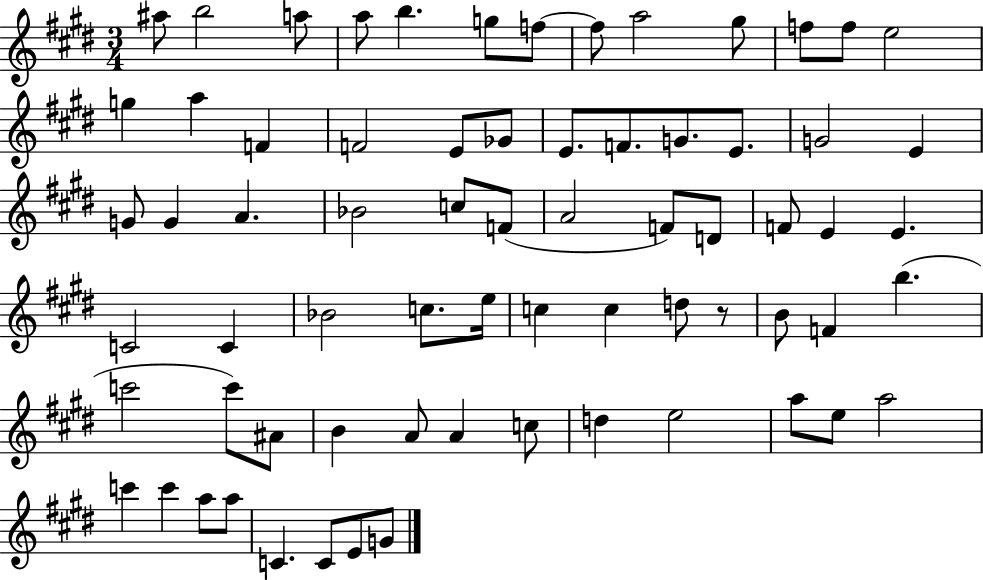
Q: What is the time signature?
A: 3/4